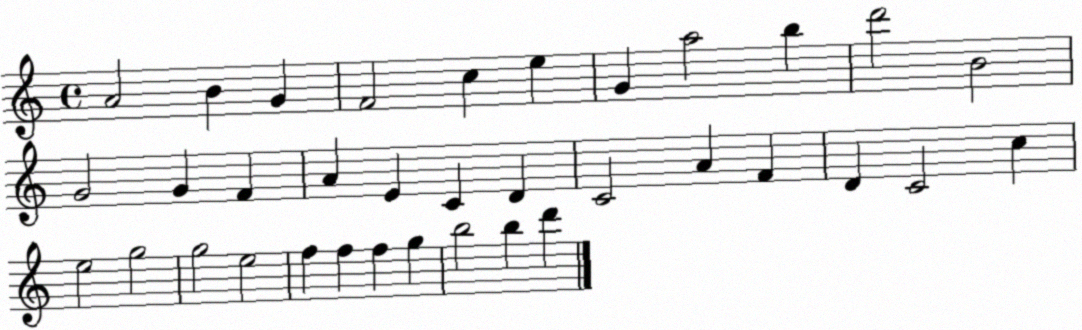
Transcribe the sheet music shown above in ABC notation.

X:1
T:
M:C
L:1/8
K:C
A4 B2 G2 | F4 c2 e2 | G2 a4 b2 | d'4 B4 |
G4 G2 F2 | A2 E2 C2 D2 | C4 A2 F2 | D2 C4 c2 |
e4 g4 | g4 e4 | f2 f2 f2 g2 | b4 b2 d'2 |]